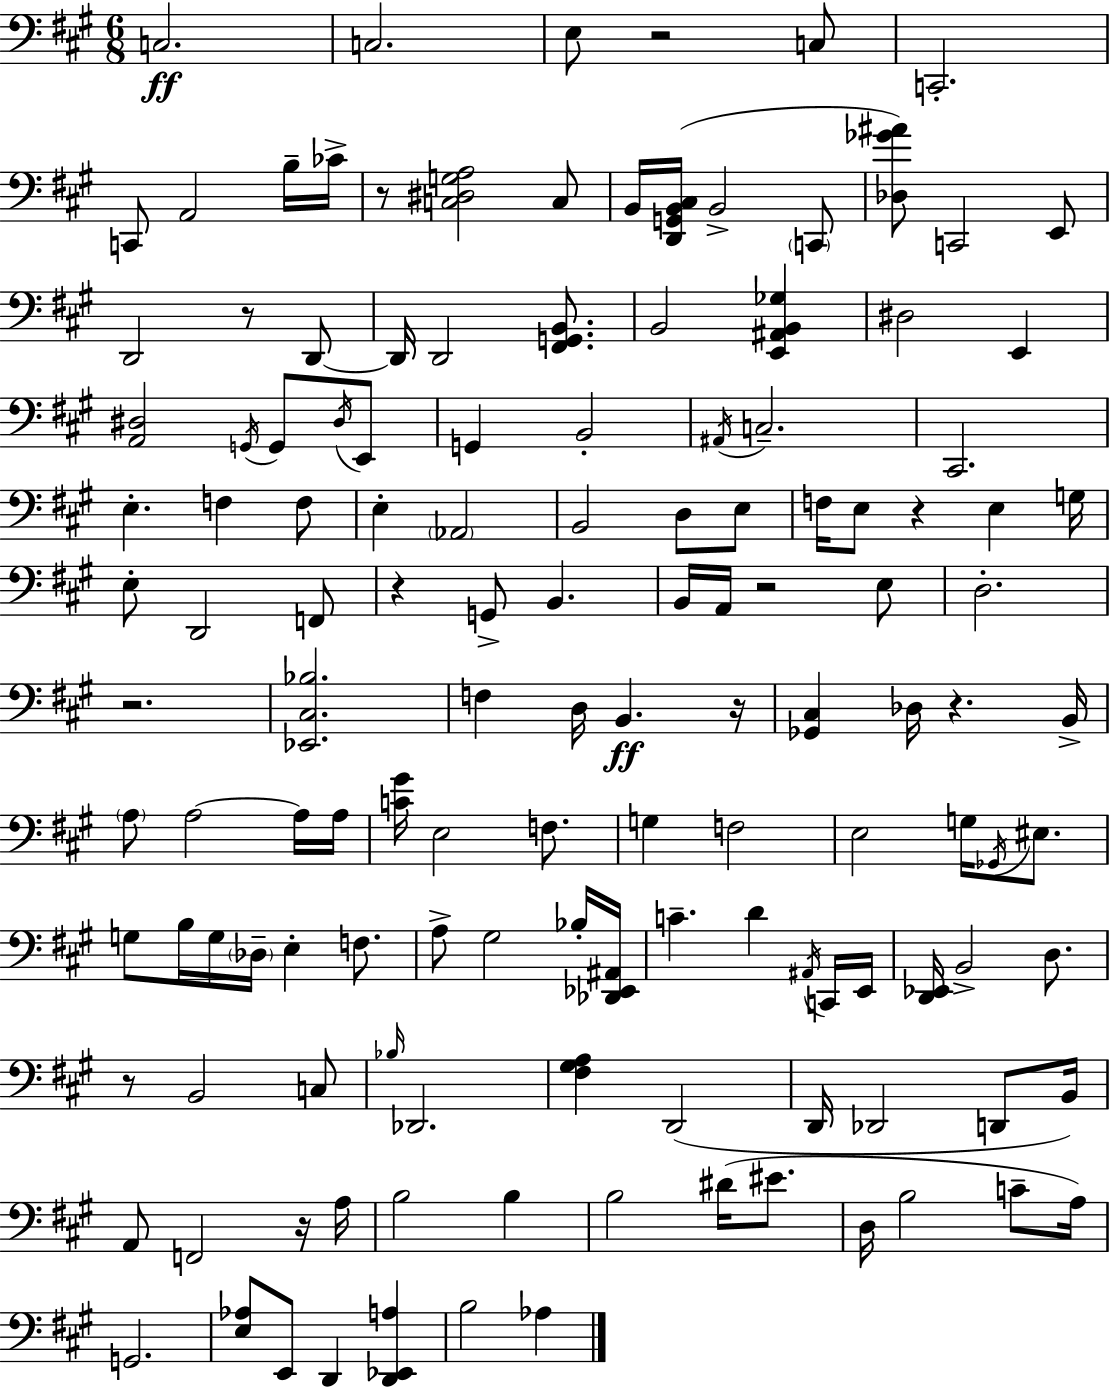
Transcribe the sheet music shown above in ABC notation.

X:1
T:
M:6/8
L:1/8
K:A clef=bass
!ff!=C,6 | =C,6 | E, z4 =C, | .=C,,6 |
=C,, A,,4 !tenuto!B,/2 !accent!_C/2 | z [=C,^D,=G,A,]4 =C, | B,,/2 ([D,,=G,,B,,C,]/2 !accent!B,,4 =C,, | [_D,_G^A]) =C,,4 E,, |
D,,4 z D,,- | D,,/2 D,,4 [F,,=G,,B,,]3/2 | B,,4 [E,,^A,,B,,_G,]2 | ^D,4 E,,2 |
[A,,^D,]4 {/=G,,/2} =G,, {/^D,/2} E,, | =G,,2 .B,,4 | {/^A,,/2} !tenuto!=C,6 | C,,6 |
.E,3 =F,2 =F, | .E,2 _A,,4 | B,,4 D, E, | =F,/2 E, z2 E,2 =G,/2 |
.E, D,,4 =F,, | z2 !accent!=G,, B,,3 | B,,/2 A,,/2 z4 E, | .D,6 |
z6 | [_E,,C,_B,]6 | =F,2 D,/2 !ff!B,,3 z/2 | [_G,,C,]2 _D,/2 z3 !accent!B,,/2 |
A, A,4- A,/2 A,/2 | [=CG]/2 E,4 =F,3/2 | =G,2 =F,4 | E,4 =G,/2 {/_G,,/2} ^E,3/2 |
=G, B,/2 =G,/2 !tenuto!_D,/2 .E,2 =F,3/2 | !accent!A, G,4 ._B,/2 [_D,,_E,,^A,,]/2 | !tenuto!=C3 D2 {/^A,,/2} =C,,/2 E,,/2 | [D,,_E,,]/2 !accent!B,,4 D,3/2 |
z B,,4 =C, | {_B,/2} _D,,6 | [F,G,A,]2 (D,,4 | D,,/2 _D,,4 =D,, B,,/2) |
A,, =F,,4 z/2 A,/2 | B,4 B,2 | B,4 (^D/2 ^E3/2 | D,/2 B,4 !tenuto!=C A,/2) |
=G,,6 | [E,_A,] E,, D,,2 [D,,_E,,=A,]2 | B,4 _A,2 |]